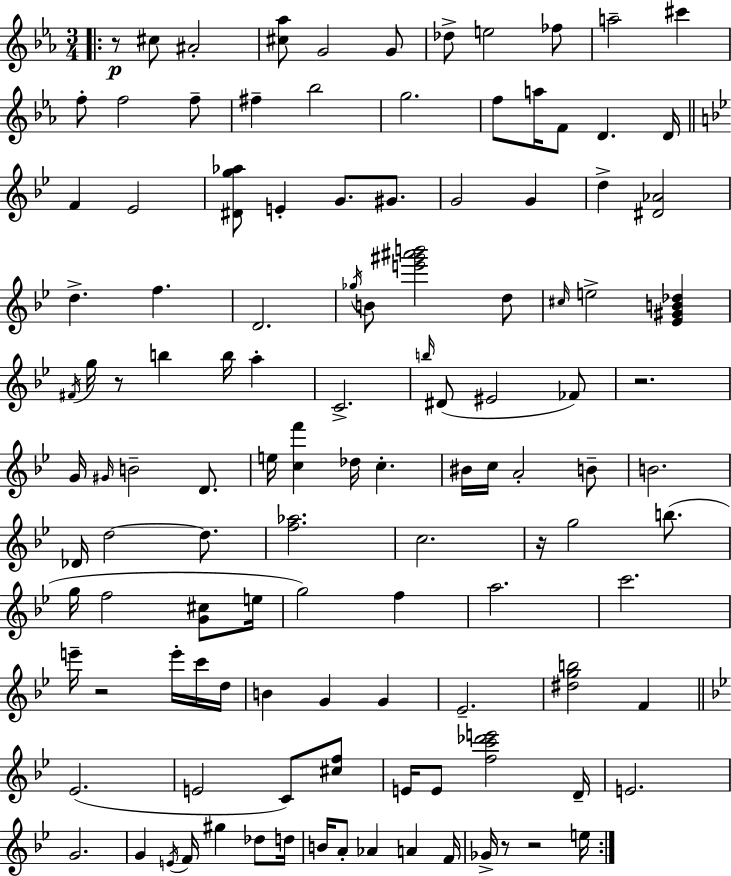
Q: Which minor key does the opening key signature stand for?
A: C minor